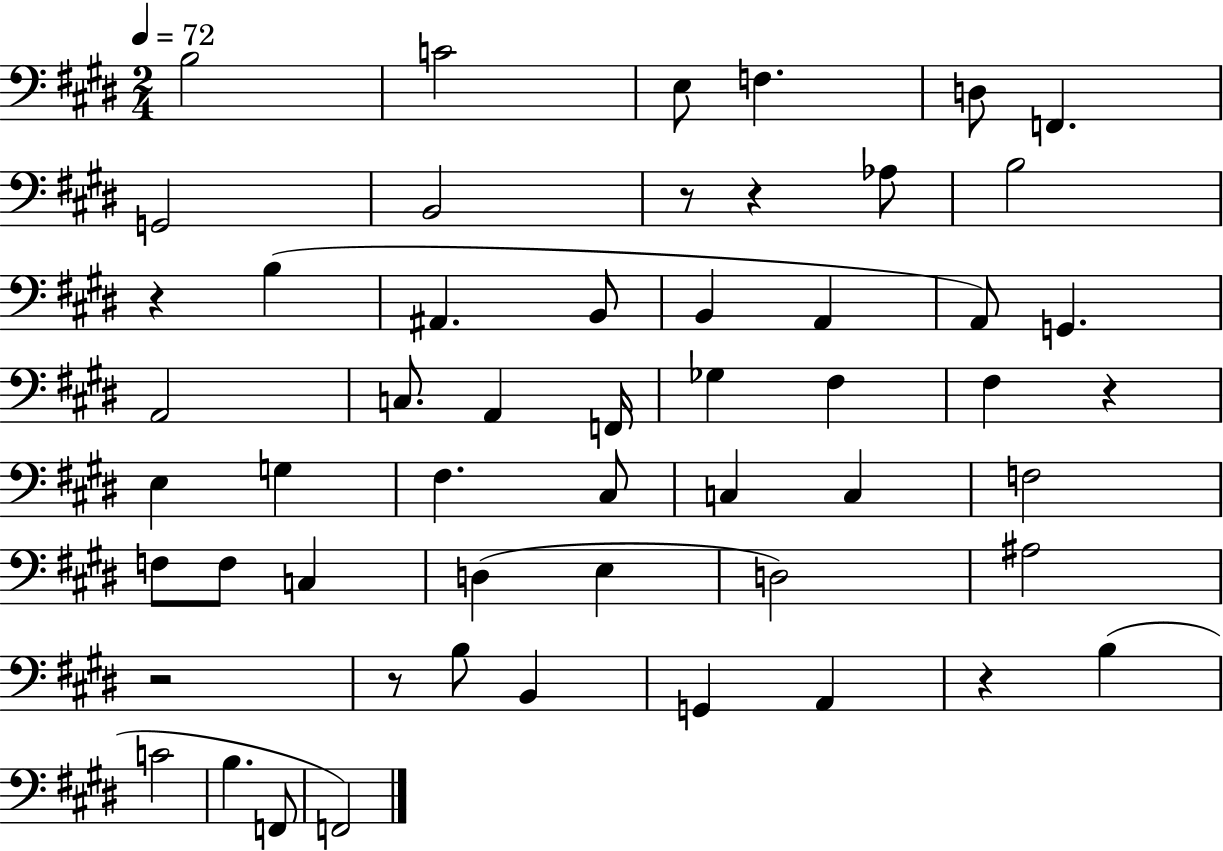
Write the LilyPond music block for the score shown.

{
  \clef bass
  \numericTimeSignature
  \time 2/4
  \key e \major
  \tempo 4 = 72
  b2 | c'2 | e8 f4. | d8 f,4. | \break g,2 | b,2 | r8 r4 aes8 | b2 | \break r4 b4( | ais,4. b,8 | b,4 a,4 | a,8) g,4. | \break a,2 | c8. a,4 f,16 | ges4 fis4 | fis4 r4 | \break e4 g4 | fis4. cis8 | c4 c4 | f2 | \break f8 f8 c4 | d4( e4 | d2) | ais2 | \break r2 | r8 b8 b,4 | g,4 a,4 | r4 b4( | \break c'2 | b4. f,8 | f,2) | \bar "|."
}